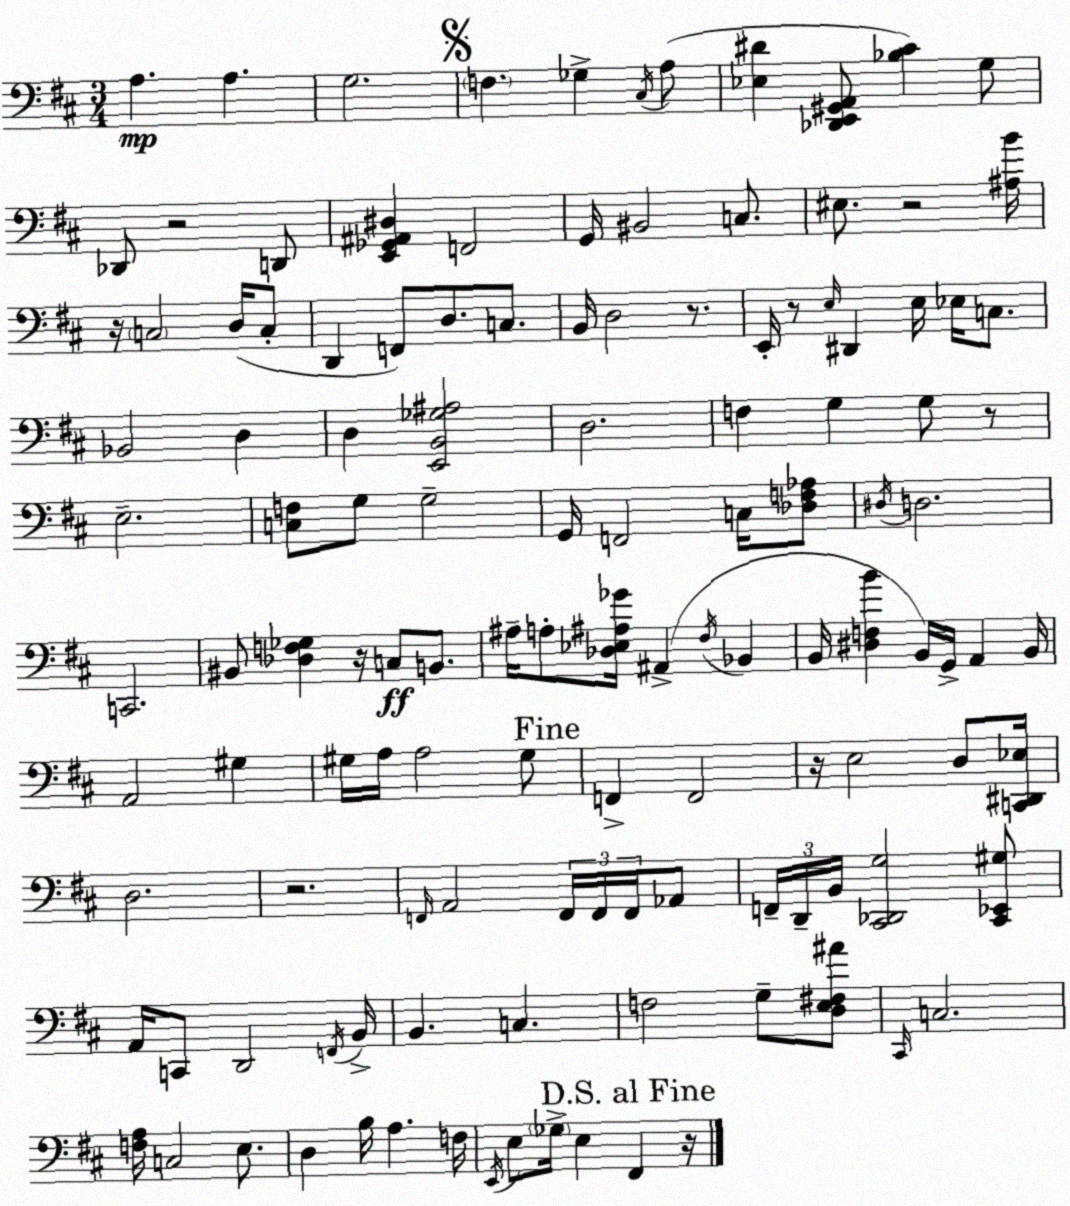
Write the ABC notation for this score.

X:1
T:
M:3/4
L:1/8
K:D clef=bass
!mp!A,3 A,3 | G,6 !segno!| =F,3 !accent!_G,2 {/C,/2} (A, | [_E,^D]2 [_D,,=E,,^G,,A,,] [_B,C]2) =G, |
_D,, z4 =D,, | [E,,_G,,^A,,^D,]2 =F,,4 | G,,/2 ^B,,4 =C,3/2 | ^E,3/2 z4 [^A,B]/2 |
z/2 =C,4 (D,/2 .=C, | D,,2 =F,,) D,3/2 =C,3/2 | B,,/2 D,4 z3/2 | .E,,/2 z {E,/2} ^D,,2 E,/2 _E,/2 =C,3/2 |
_B,,4 D,2 | D,2 [E,,B,,_G,^A,]4 | D,6 | =F,2 G,2 G, z |
!tenuto!E,6 | [=C,=F,] G, !tenuto!G,4 | G,,/2 =F,,4 =C,/2 [_D,=F,_A,] | {/^D,/2} =D,6 |
=C,,6 | ^B,, [_D,=F,_G,]2 z/2 !ff!=C, =B,,3/2 | !tenuto!^A,/2 .=A, [_D,_E,^A,_G]/2 (!accent!^A,,2 {/F,/2} _B,,2 | B,,/2 [^D,=F,B]2 B,,/2) !accent!G,,/2 A,,2 B,,/2 |
A,,4 ^G,2 | ^G,/2 A,/2 A,4 ^G, "^Fine"| !accent!=F,,2 =F,,4 | z/2 E,4 D, [=C,,^D,,_E,]/2 |
D,6 | z6 | {=F,,/2} A,,4 (3=F,,/2 =F,,/2 =F,,/2 _A,, | (3!tenuto!=F,,/2 !tenuto!D,,/2 B,,/2 [C,,_D,,G,]4 [C,,_E,,^G,] |
A,,/2 =C,, D,,4 {/=F,,/2} !accent!B,,/2 | B,,3 =C,3 | =F,4 !tenuto!G, [D,E,^F,^A] | {C,,/2} =C,6 |
[=F,A,]/2 =C,4 E,3/2 | D,2 B,/2 A,3 =F,/2 | {/E,,/2} E, !accent!_G,/2 E,2 F,,2 z/2 "^D.S. al Fine"|]